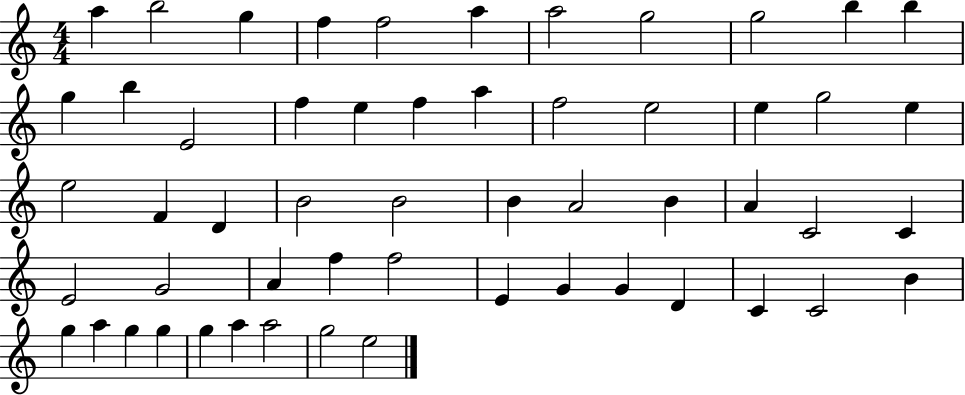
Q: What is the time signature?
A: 4/4